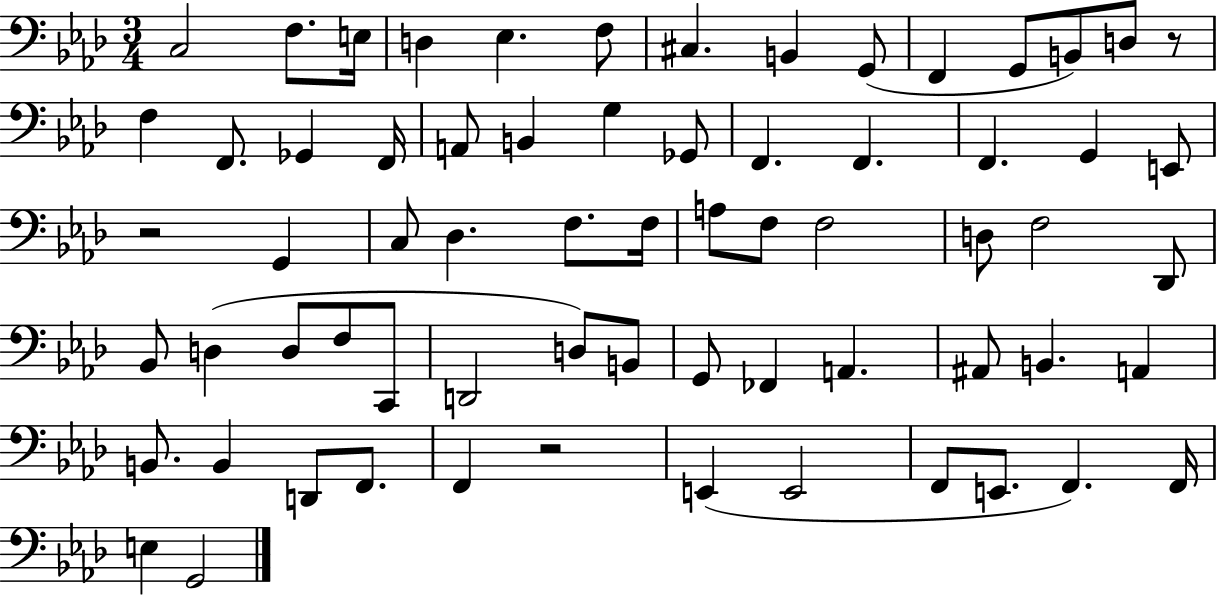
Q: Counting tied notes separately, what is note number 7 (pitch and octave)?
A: C#3